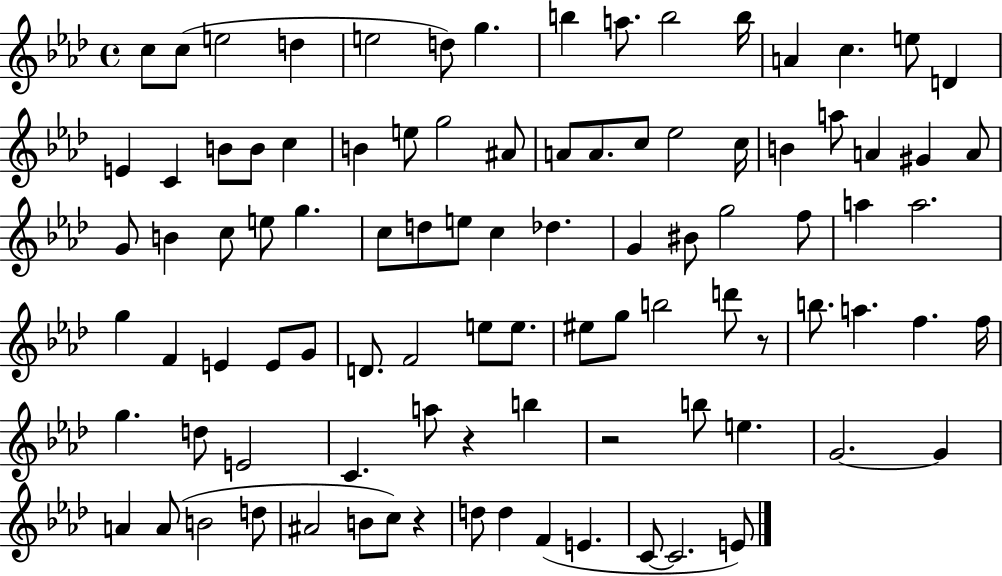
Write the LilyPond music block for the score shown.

{
  \clef treble
  \time 4/4
  \defaultTimeSignature
  \key aes \major
  c''8 c''8( e''2 d''4 | e''2 d''8) g''4. | b''4 a''8. b''2 b''16 | a'4 c''4. e''8 d'4 | \break e'4 c'4 b'8 b'8 c''4 | b'4 e''8 g''2 ais'8 | a'8 a'8. c''8 ees''2 c''16 | b'4 a''8 a'4 gis'4 a'8 | \break g'8 b'4 c''8 e''8 g''4. | c''8 d''8 e''8 c''4 des''4. | g'4 bis'8 g''2 f''8 | a''4 a''2. | \break g''4 f'4 e'4 e'8 g'8 | d'8. f'2 e''8 e''8. | eis''8 g''8 b''2 d'''8 r8 | b''8. a''4. f''4. f''16 | \break g''4. d''8 e'2 | c'4. a''8 r4 b''4 | r2 b''8 e''4. | g'2.~ g'4 | \break a'4 a'8( b'2 d''8 | ais'2 b'8 c''8) r4 | d''8 d''4 f'4( e'4. | c'8~ c'2. e'8) | \break \bar "|."
}